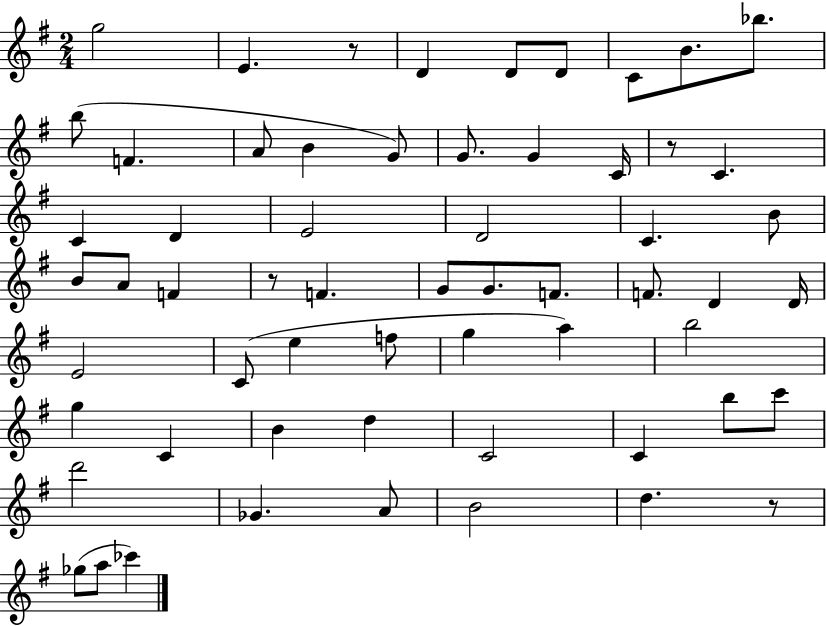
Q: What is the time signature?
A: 2/4